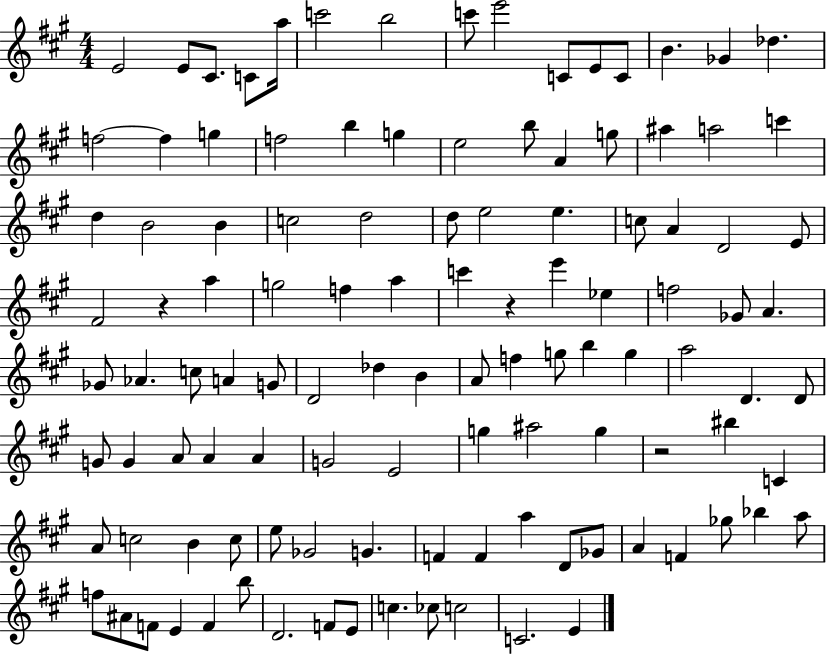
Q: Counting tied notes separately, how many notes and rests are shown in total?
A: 113